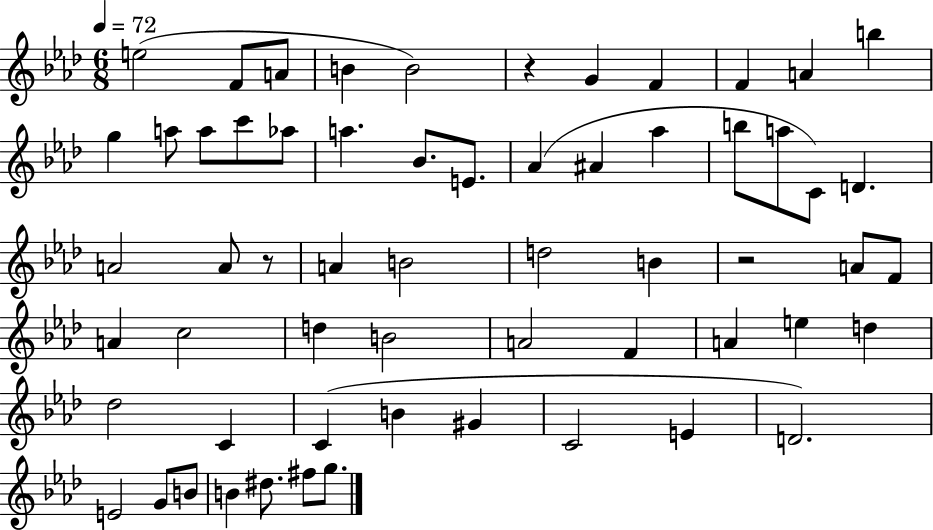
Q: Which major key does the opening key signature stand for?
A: Ab major